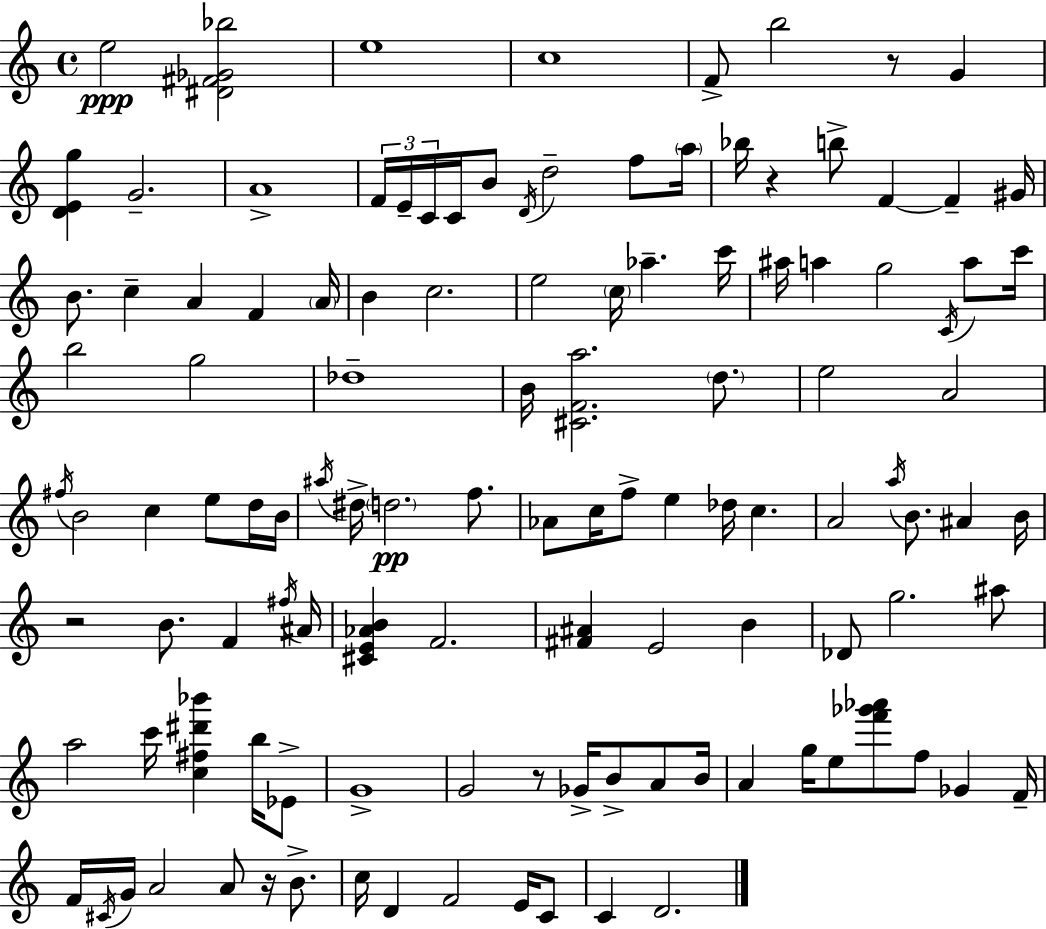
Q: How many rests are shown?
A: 5